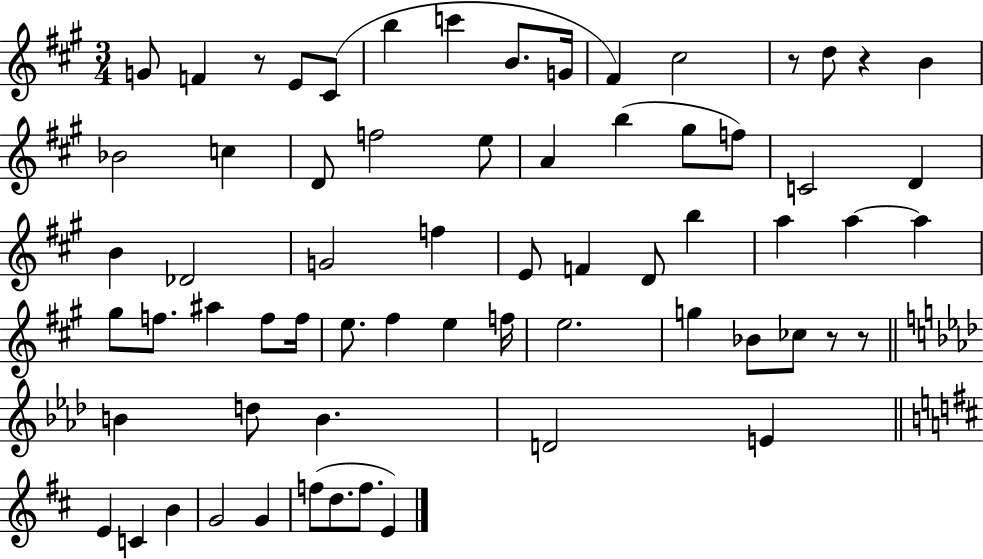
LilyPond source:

{
  \clef treble
  \numericTimeSignature
  \time 3/4
  \key a \major
  g'8 f'4 r8 e'8 cis'8( | b''4 c'''4 b'8. g'16 | fis'4) cis''2 | r8 d''8 r4 b'4 | \break bes'2 c''4 | d'8 f''2 e''8 | a'4 b''4( gis''8 f''8) | c'2 d'4 | \break b'4 des'2 | g'2 f''4 | e'8 f'4 d'8 b''4 | a''4 a''4~ a''4 | \break gis''8 f''8. ais''4 f''8 f''16 | e''8. fis''4 e''4 f''16 | e''2. | g''4 bes'8 ces''8 r8 r8 | \break \bar "||" \break \key aes \major b'4 d''8 b'4. | d'2 e'4 | \bar "||" \break \key b \minor e'4 c'4 b'4 | g'2 g'4 | f''8( d''8. f''8. e'4) | \bar "|."
}